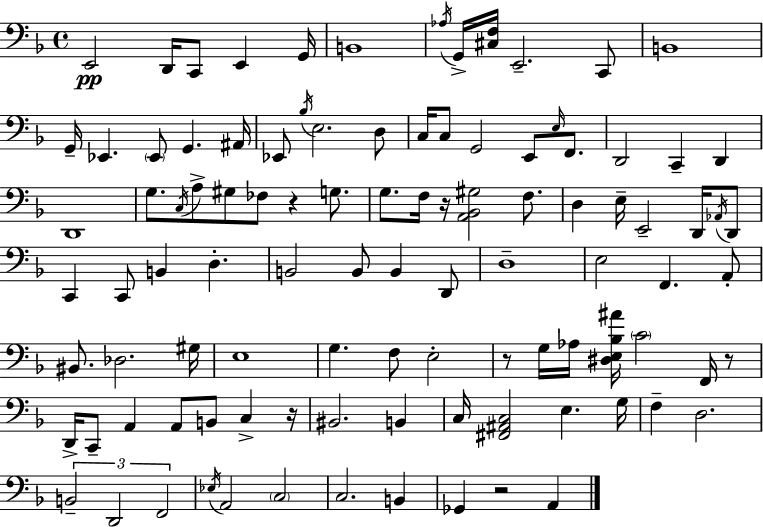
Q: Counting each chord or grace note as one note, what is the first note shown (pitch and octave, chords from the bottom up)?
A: E2